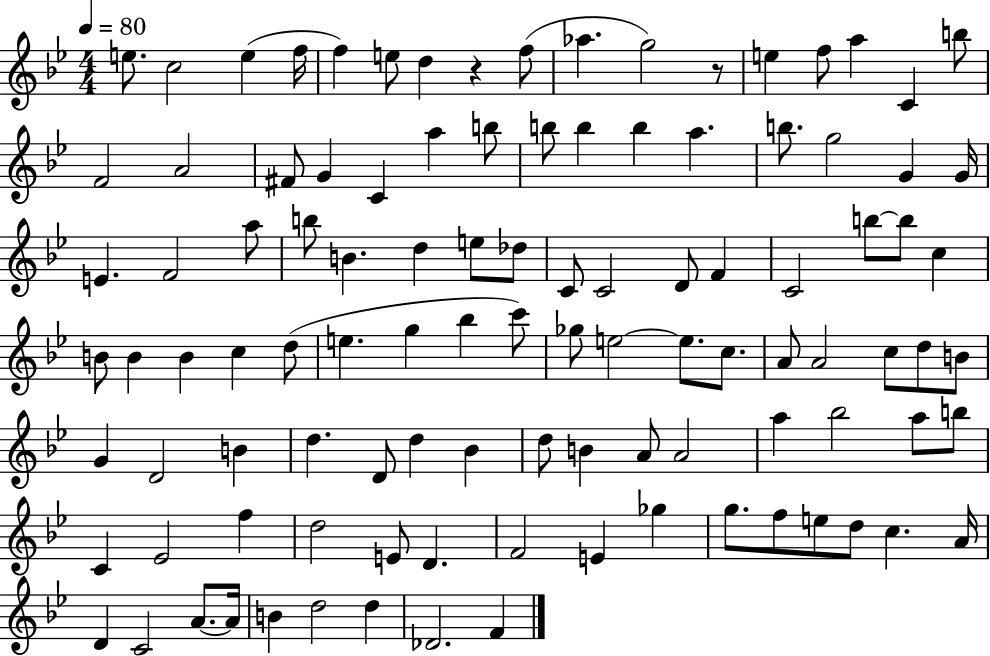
{
  \clef treble
  \numericTimeSignature
  \time 4/4
  \key bes \major
  \tempo 4 = 80
  e''8. c''2 e''4( f''16 | f''4) e''8 d''4 r4 f''8( | aes''4. g''2) r8 | e''4 f''8 a''4 c'4 b''8 | \break f'2 a'2 | fis'8 g'4 c'4 a''4 b''8 | b''8 b''4 b''4 a''4. | b''8. g''2 g'4 g'16 | \break e'4. f'2 a''8 | b''8 b'4. d''4 e''8 des''8 | c'8 c'2 d'8 f'4 | c'2 b''8~ b''8 c''4 | \break b'8 b'4 b'4 c''4 d''8( | e''4. g''4 bes''4 c'''8) | ges''8 e''2~ e''8. c''8. | a'8 a'2 c''8 d''8 b'8 | \break g'4 d'2 b'4 | d''4. d'8 d''4 bes'4 | d''8 b'4 a'8 a'2 | a''4 bes''2 a''8 b''8 | \break c'4 ees'2 f''4 | d''2 e'8 d'4. | f'2 e'4 ges''4 | g''8. f''8 e''8 d''8 c''4. a'16 | \break d'4 c'2 a'8.~ a'16 | b'4 d''2 d''4 | des'2. f'4 | \bar "|."
}